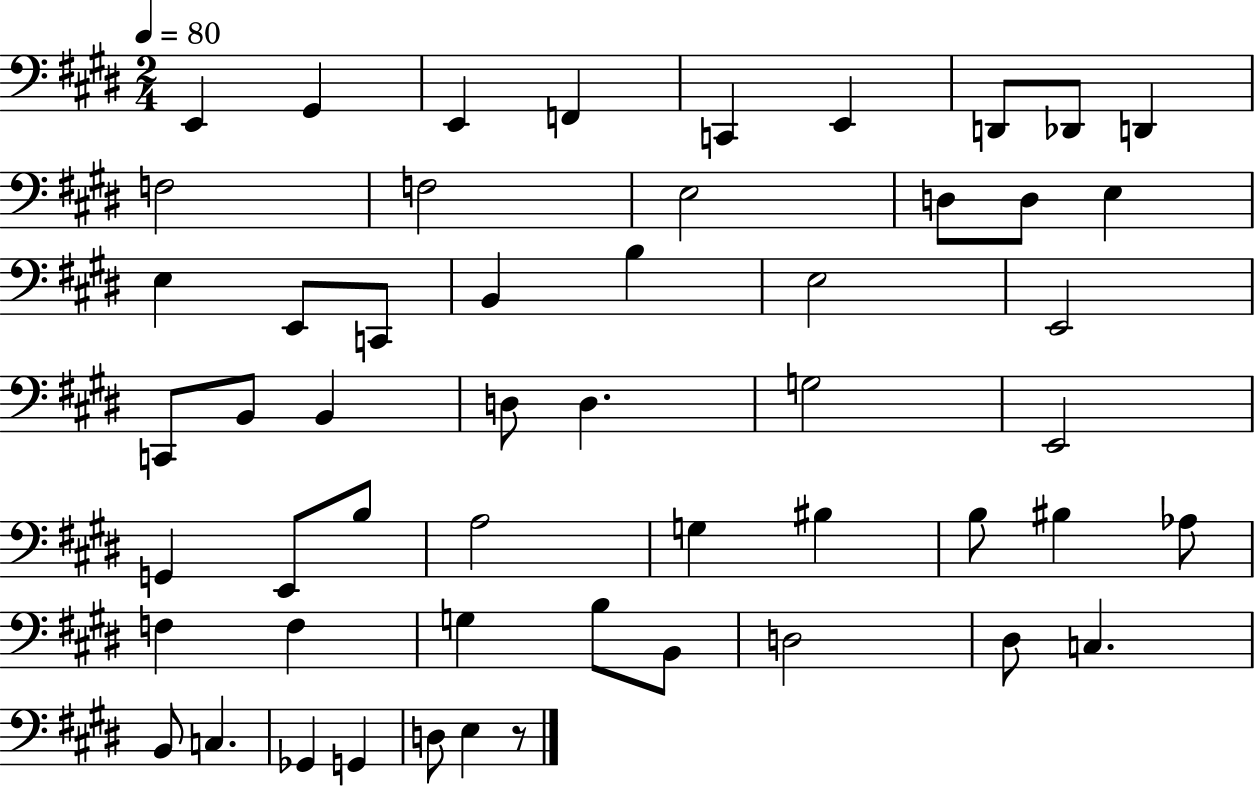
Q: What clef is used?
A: bass